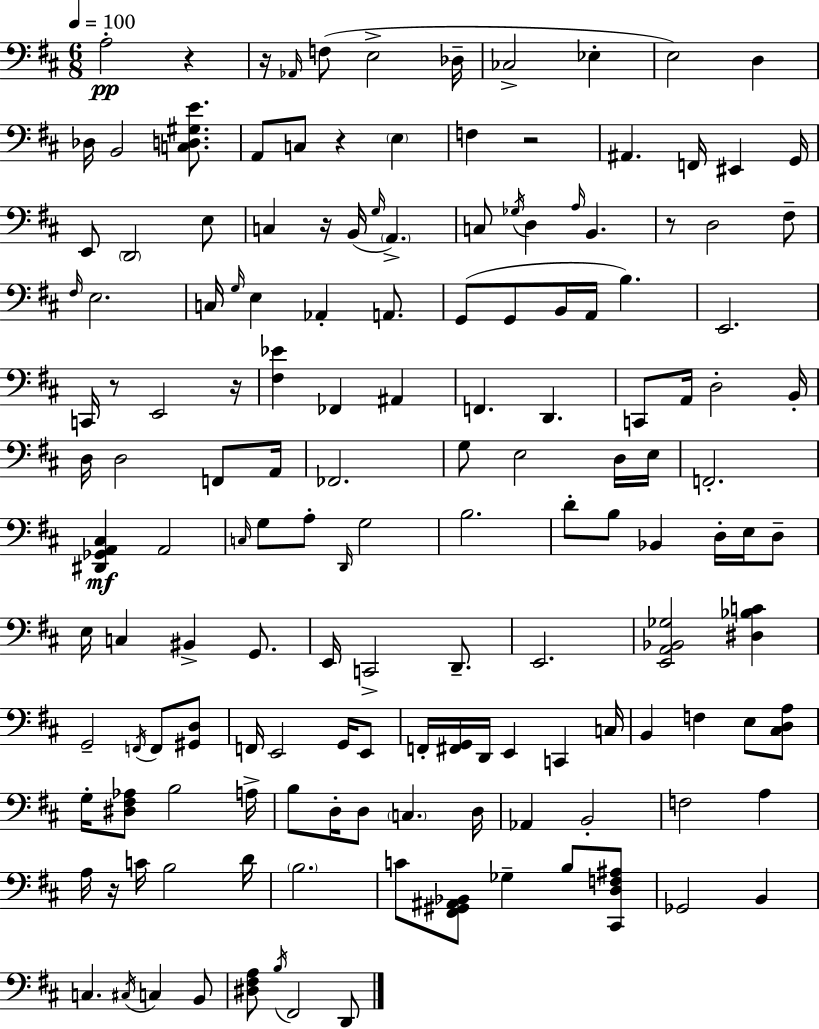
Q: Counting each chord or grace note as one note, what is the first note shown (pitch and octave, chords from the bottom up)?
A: A3